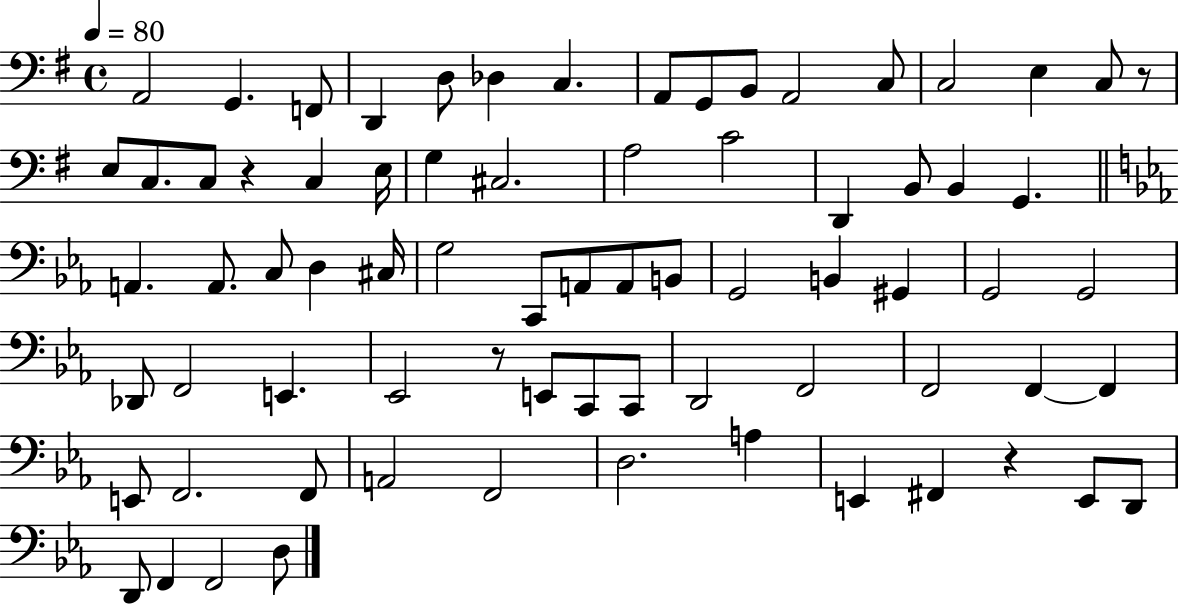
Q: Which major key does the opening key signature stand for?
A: G major